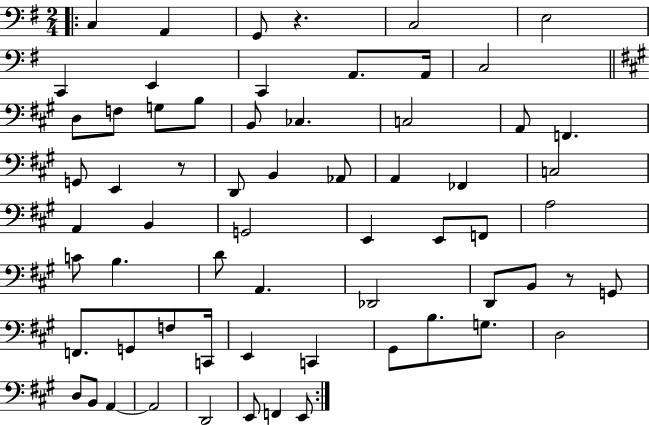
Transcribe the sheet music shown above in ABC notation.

X:1
T:
M:2/4
L:1/8
K:G clef=bass
|: C,2 A,,2 | G,, z3 | C,4 | E,4 |
C,,2 E,,2 | C,,2 A,,3/2 A,,/2 | C,4 ||
K:A clef=bass
D, =F, =G, B, | B,, _C,3 | =C,4 | A,, =F,,3 |
=G,, E,,2 z | D,, B,,2 _A,, | A,,2 _F,,2 | =C,4 |
A,,2 B,,2 | =G,,4 | E,,2 E,, =F,, | A,4 |
=C B,3 | D A,,3 | _D,,4 | D,, B,, z =G,, |
=F,,3/2 =G,, =F, =C,,/2 | E,,2 =C,,2 | G,, B,3/2 =G,3/2 | D,4 |
D, B,, A,,2- | A,,4 | D,,4 | E,, =F,,2 E,, :|